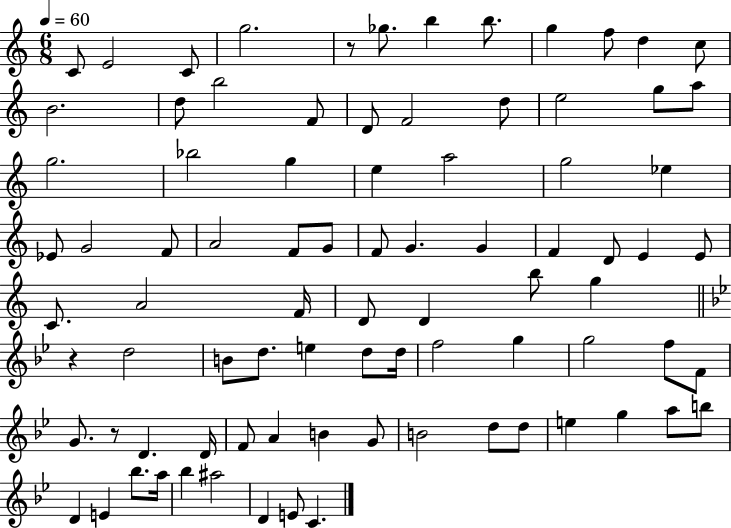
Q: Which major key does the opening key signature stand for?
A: C major